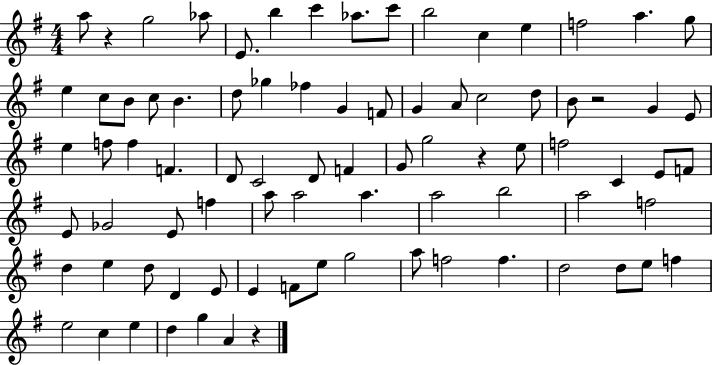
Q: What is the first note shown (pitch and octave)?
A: A5